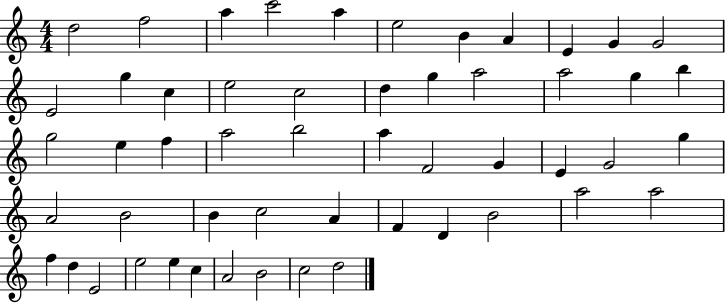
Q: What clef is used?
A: treble